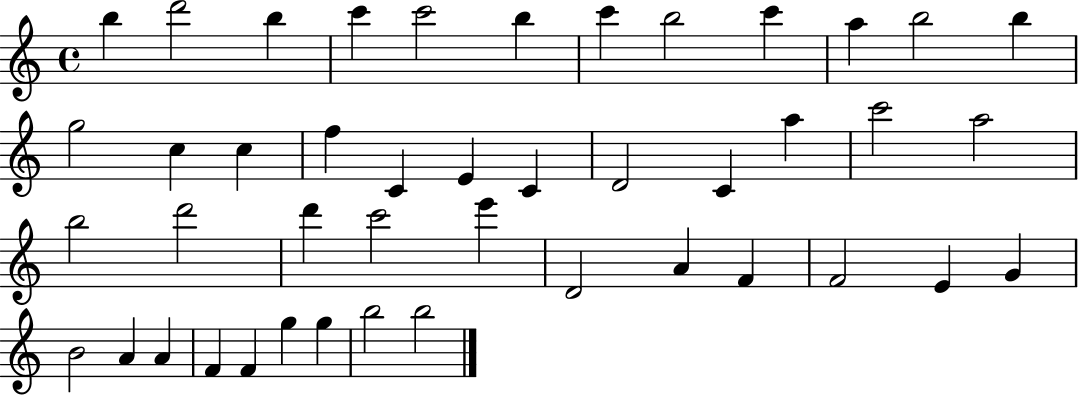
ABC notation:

X:1
T:
M:C
L:1/8
K:C
b2 d'4 b2 | c'2 c'4 b2 | c'2 b4 c'2 | a2 b4 b2 |
g4 c2 c2 | f2 C2 E2 C2 | D4 C2 a2 | c'4 a4 |
b4 d'4 | d'2 c'4 e'2 | D4 A2 F2 | F4 E2 G2 |
B4 A2 A2 | F2 F2 g2 g2 | b4 b4 |]